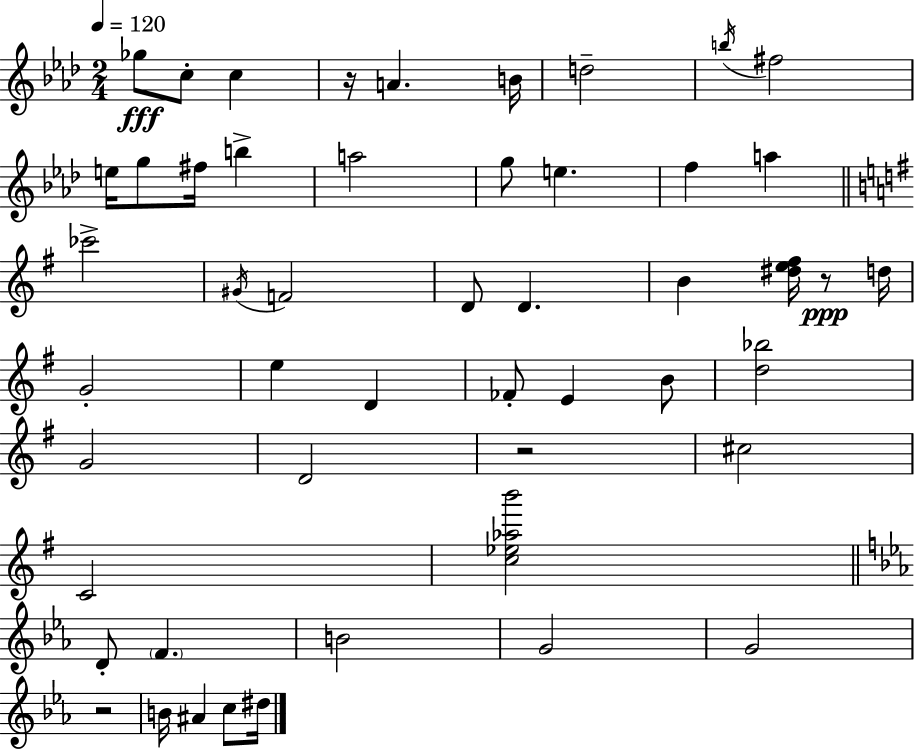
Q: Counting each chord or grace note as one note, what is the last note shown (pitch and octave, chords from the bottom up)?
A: D#5